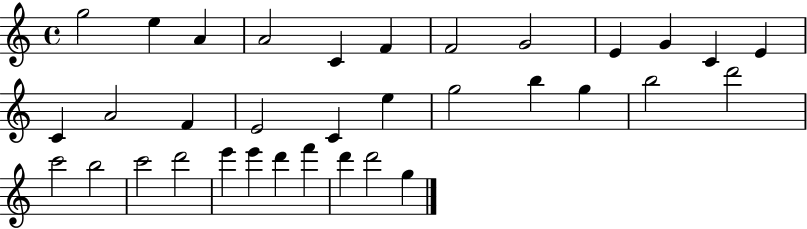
{
  \clef treble
  \time 4/4
  \defaultTimeSignature
  \key c \major
  g''2 e''4 a'4 | a'2 c'4 f'4 | f'2 g'2 | e'4 g'4 c'4 e'4 | \break c'4 a'2 f'4 | e'2 c'4 e''4 | g''2 b''4 g''4 | b''2 d'''2 | \break c'''2 b''2 | c'''2 d'''2 | e'''4 e'''4 d'''4 f'''4 | d'''4 d'''2 g''4 | \break \bar "|."
}